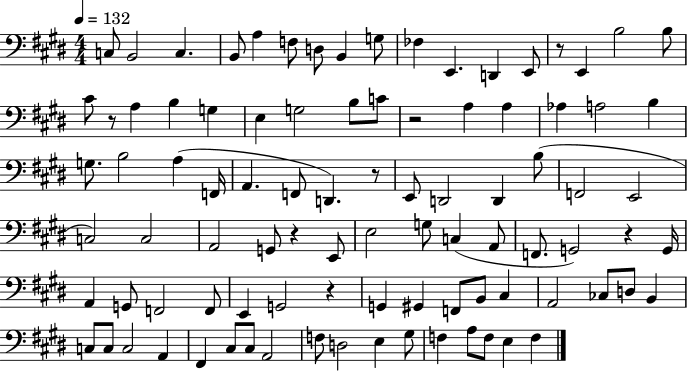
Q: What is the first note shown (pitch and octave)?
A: C3